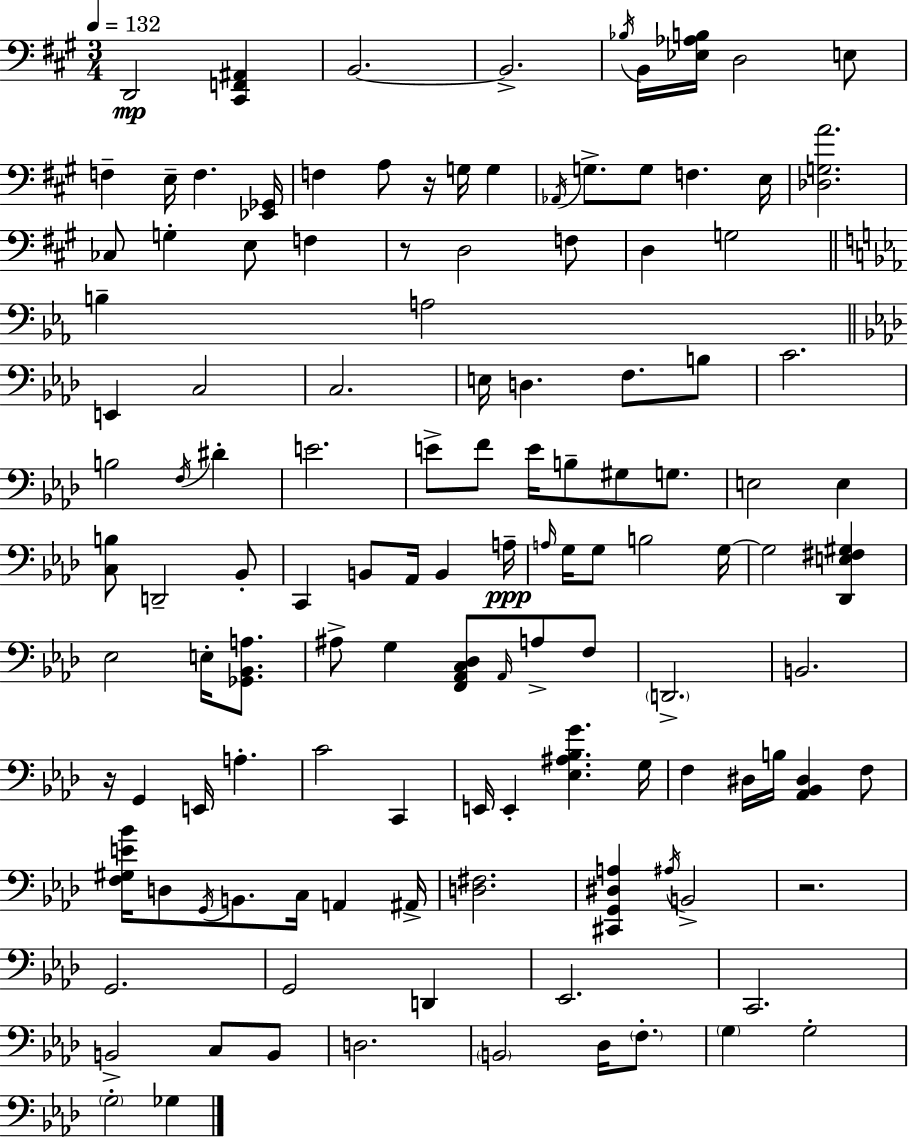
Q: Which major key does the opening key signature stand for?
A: A major